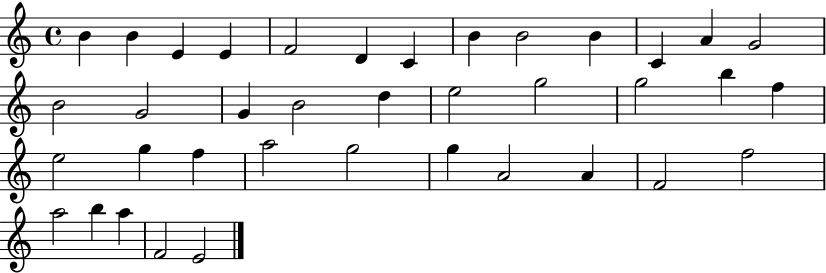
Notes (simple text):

B4/q B4/q E4/q E4/q F4/h D4/q C4/q B4/q B4/h B4/q C4/q A4/q G4/h B4/h G4/h G4/q B4/h D5/q E5/h G5/h G5/h B5/q F5/q E5/h G5/q F5/q A5/h G5/h G5/q A4/h A4/q F4/h F5/h A5/h B5/q A5/q F4/h E4/h